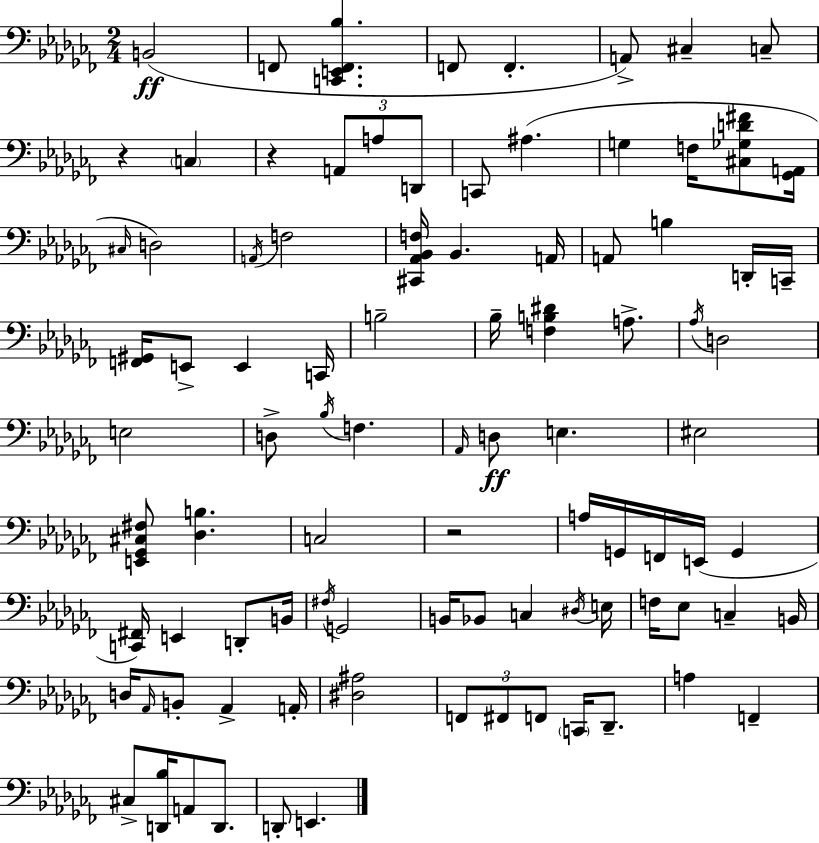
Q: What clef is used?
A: bass